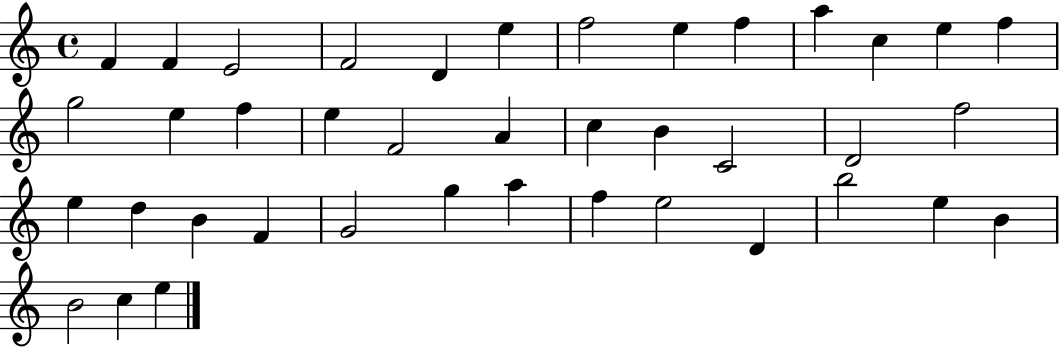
{
  \clef treble
  \time 4/4
  \defaultTimeSignature
  \key c \major
  f'4 f'4 e'2 | f'2 d'4 e''4 | f''2 e''4 f''4 | a''4 c''4 e''4 f''4 | \break g''2 e''4 f''4 | e''4 f'2 a'4 | c''4 b'4 c'2 | d'2 f''2 | \break e''4 d''4 b'4 f'4 | g'2 g''4 a''4 | f''4 e''2 d'4 | b''2 e''4 b'4 | \break b'2 c''4 e''4 | \bar "|."
}